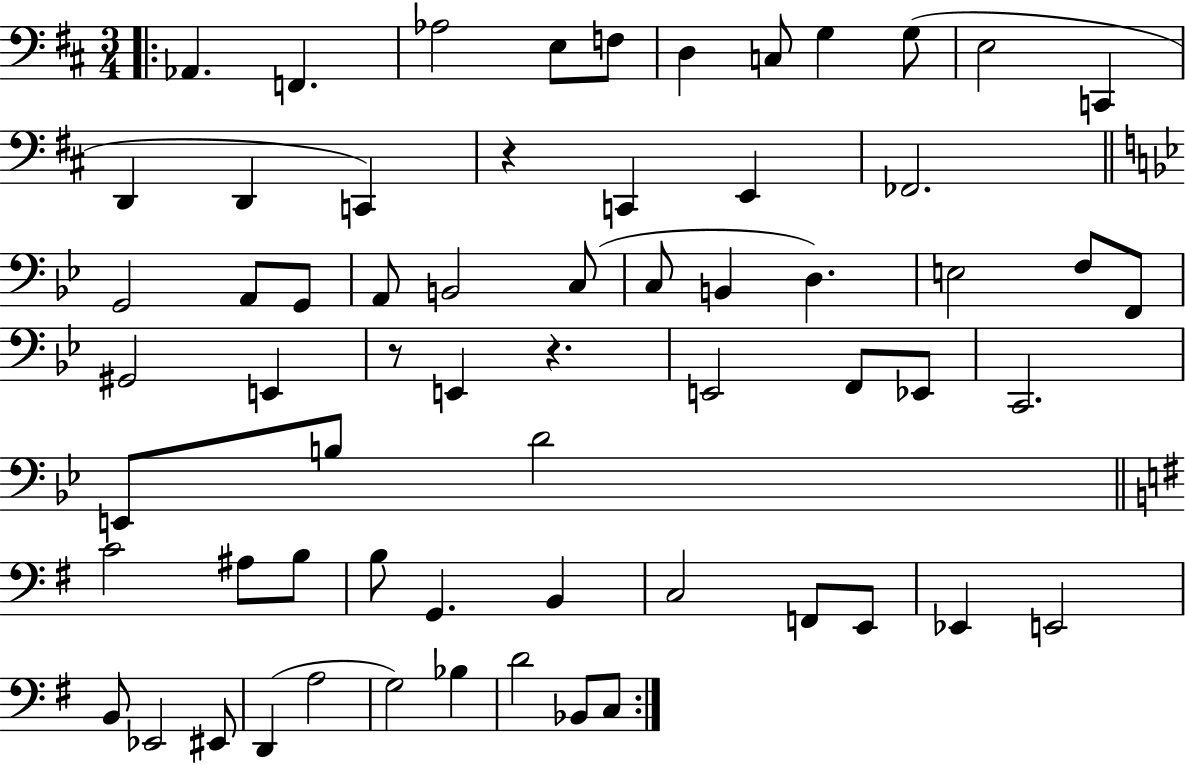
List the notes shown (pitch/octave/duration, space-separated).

Ab2/q. F2/q. Ab3/h E3/e F3/e D3/q C3/e G3/q G3/e E3/h C2/q D2/q D2/q C2/q R/q C2/q E2/q Fb2/h. G2/h A2/e G2/e A2/e B2/h C3/e C3/e B2/q D3/q. E3/h F3/e F2/e G#2/h E2/q R/e E2/q R/q. E2/h F2/e Eb2/e C2/h. E2/e B3/e D4/h C4/h A#3/e B3/e B3/e G2/q. B2/q C3/h F2/e E2/e Eb2/q E2/h B2/e Eb2/h E#2/e D2/q A3/h G3/h Bb3/q D4/h Bb2/e C3/e